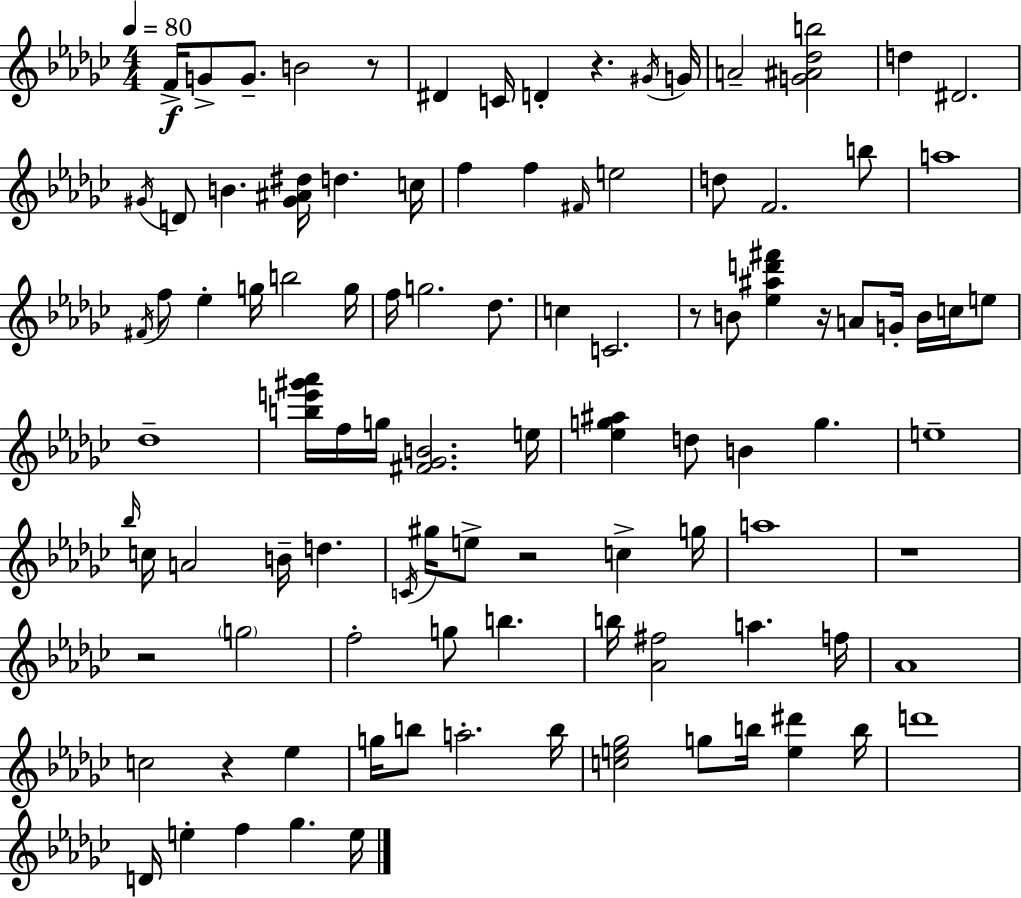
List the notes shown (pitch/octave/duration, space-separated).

F4/s G4/e G4/e. B4/h R/e D#4/q C4/s D4/q R/q. {G#4/s} G4/s A4/h [G4,A#4,Db5,B5]/h D5/q D#4/h. {G#4/s} D4/e B4/q. [G#4,A#4,D#5]/s D5/q. C5/s F5/q F5/q {F#4/s} E5/h D5/e F4/h. B5/e A5/w {F#4/s} F5/e Eb5/q G5/s B5/h G5/s F5/s G5/h. Db5/e. C5/q C4/h. R/e B4/e [Eb5,A#5,D6,F#6]/q R/s A4/e G4/s B4/s C5/s E5/e Db5/w [B5,E6,G#6,Ab6]/s F5/s G5/s [F#4,Gb4,B4]/h. E5/s [Eb5,G5,A#5]/q D5/e B4/q G5/q. E5/w {Bb5/s} C5/s A4/h B4/s D5/q. {C4/s} G#5/s E5/e R/h C5/q G5/s A5/w R/w R/h G5/h F5/h G5/e B5/q. B5/s [Ab4,F#5]/h A5/q. F5/s Ab4/w C5/h R/q Eb5/q G5/s B5/e A5/h. B5/s [C5,E5,Gb5]/h G5/e B5/s [E5,D#6]/q B5/s D6/w D4/s E5/q F5/q Gb5/q. E5/s